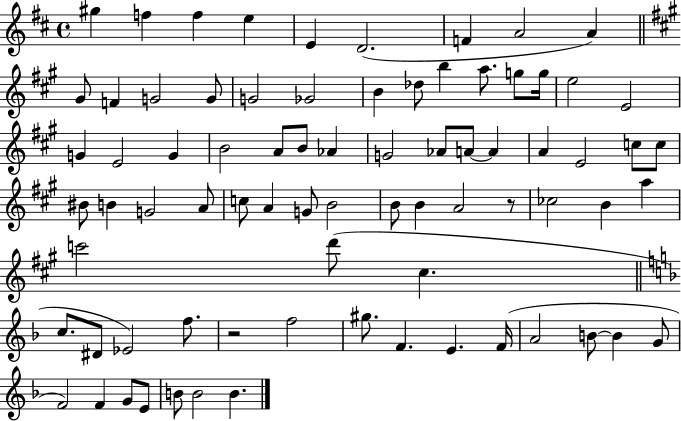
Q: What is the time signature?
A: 4/4